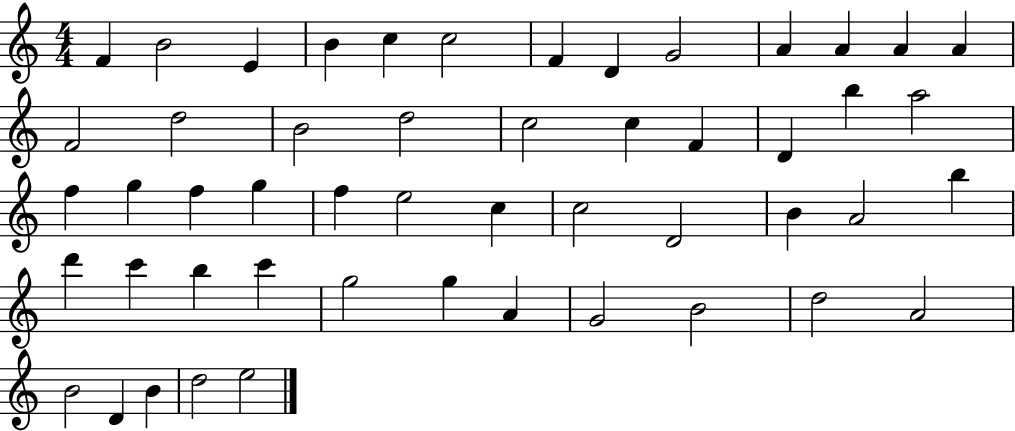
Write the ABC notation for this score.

X:1
T:
M:4/4
L:1/8
K:C
F2 B4 E2 | B2 c2 c4 | F2 D2 G4 | A2 A2 A2 A2 |
F4 d4 | B4 d4 | c4 c2 F2 | D2 b2 a4 |
f2 g2 f2 g2 | f2 e4 c2 | c4 D4 | B2 A4 b2 |
d'2 c'2 b2 c'2 | g4 g2 A2 | G4 B4 | d4 A4 |
B4 D2 B2 | d4 e4 |]